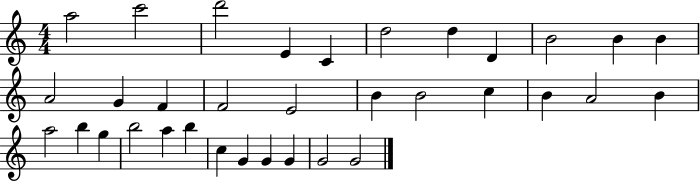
{
  \clef treble
  \numericTimeSignature
  \time 4/4
  \key c \major
  a''2 c'''2 | d'''2 e'4 c'4 | d''2 d''4 d'4 | b'2 b'4 b'4 | \break a'2 g'4 f'4 | f'2 e'2 | b'4 b'2 c''4 | b'4 a'2 b'4 | \break a''2 b''4 g''4 | b''2 a''4 b''4 | c''4 g'4 g'4 g'4 | g'2 g'2 | \break \bar "|."
}